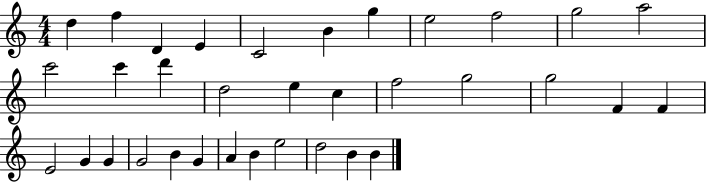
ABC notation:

X:1
T:
M:4/4
L:1/8
K:C
d2 f2 D2 E2 | C4 B2 g2 | e4 f4 | g4 a4 |
c'4 c'2 d'2 | d4 e2 c2 | f4 g4 | g4 F2 F2 |
E4 G2 G2 | G4 B2 G2 | A2 B2 e4 | d4 B2 B2 |]